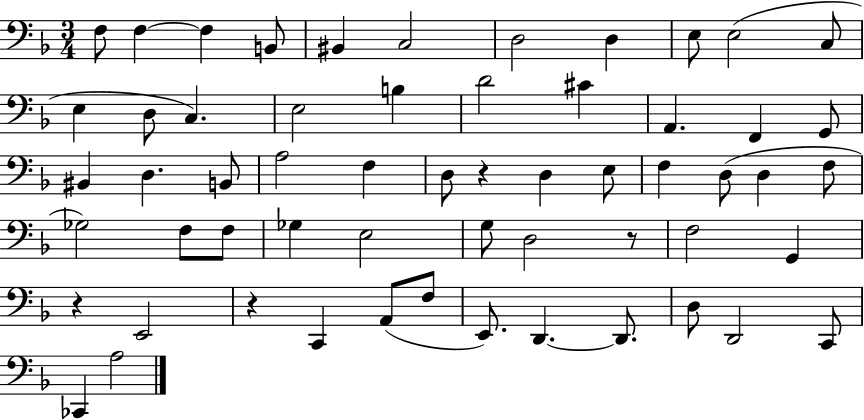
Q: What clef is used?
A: bass